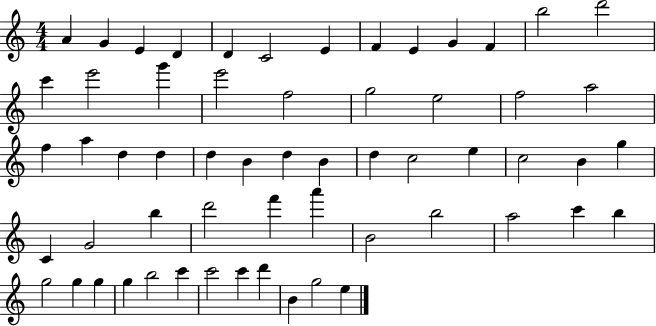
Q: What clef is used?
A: treble